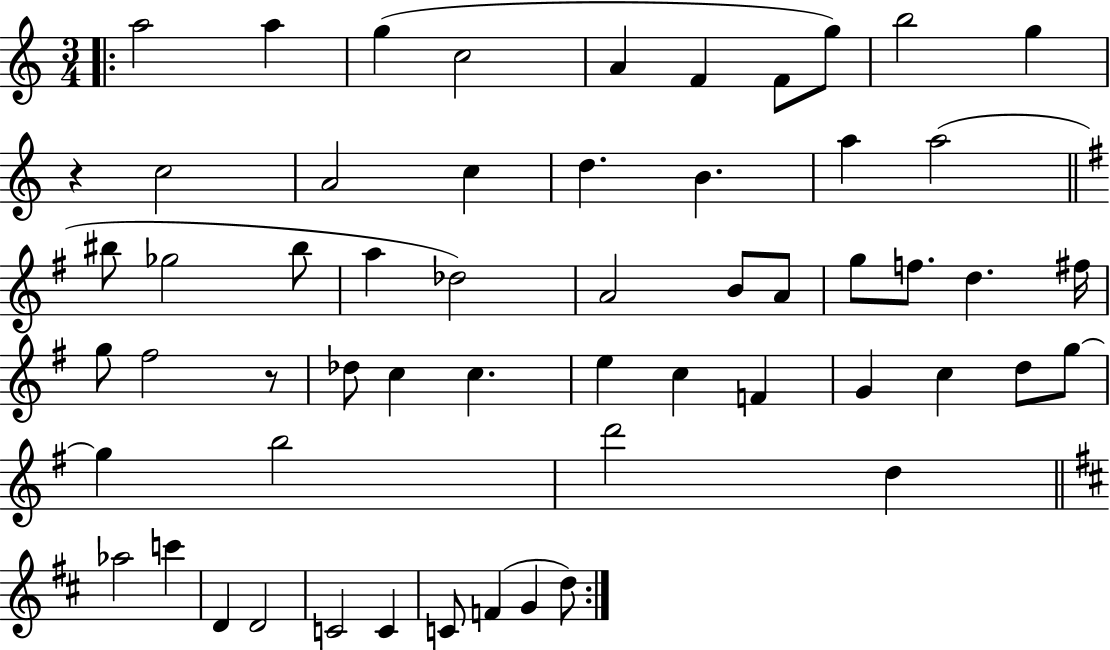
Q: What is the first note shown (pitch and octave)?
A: A5